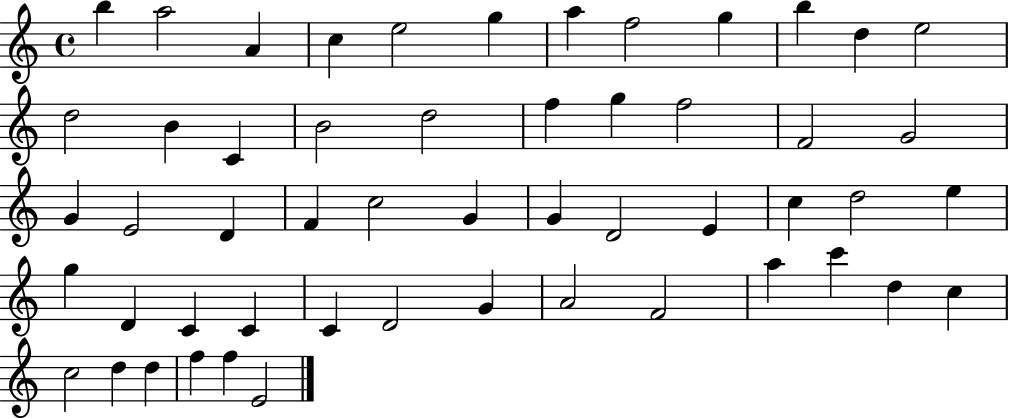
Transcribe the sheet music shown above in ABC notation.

X:1
T:
M:C
L:1/8
K:C
b2 a4 A2 | c2 e4 g2 | a2 f4 g2 | b2 d2 e4 |
d4 B2 C2 | B4 d4 | f2 g2 f4 | F4 G4 |
G2 E4 D2 | F2 c4 G2 | G2 D4 E2 | c2 d4 e2 |
g2 D2 C2 C2 | C2 D4 G2 | A4 F4 | a2 c'2 d2 c2 |
c4 d2 d2 | f2 f2 E4 |]